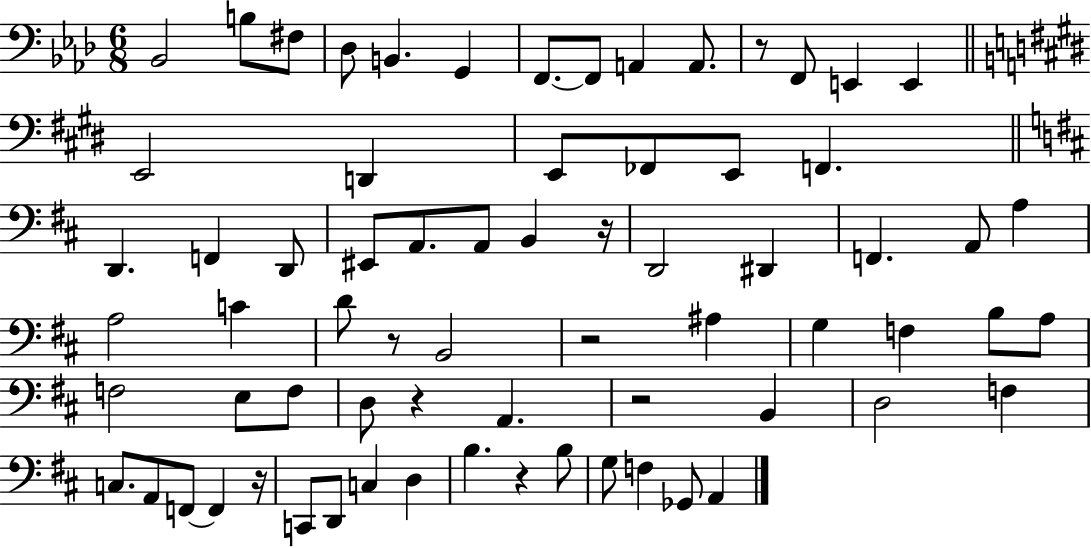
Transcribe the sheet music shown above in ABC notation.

X:1
T:
M:6/8
L:1/8
K:Ab clef=bass
B,,4 =B, ^F, | D, =B,,3 G,,2 | F,,3/2- F,, =A,,2 =A,,3/2 | z F,, =E,,2 =E,,2 ||
K:E clef=bass
E,,4 =D,,2 | E,, _F,, E,, =F,,3 ||
K:D clef=bass
D,,3 =F,,2 D,, | ^E,, A,,3/2 A,, B,,2 z/2 | D,,4 ^D,,2 | =F,,3 A,, A,2 |
A,4 =C2 | D z B,,4 | z4 ^A,2 | G,2 =F,2 B, A, |
=F,4 E, =F, | D, z2 A,,3 | z4 B,,2 | D,4 =F,2 |
=C,3/2 A,, =F,,- =F,,2 z/2 | =C,, D,, =C,2 D,2 | B,3 z2 B, | G, =F,2 _G,, A,,2 |]